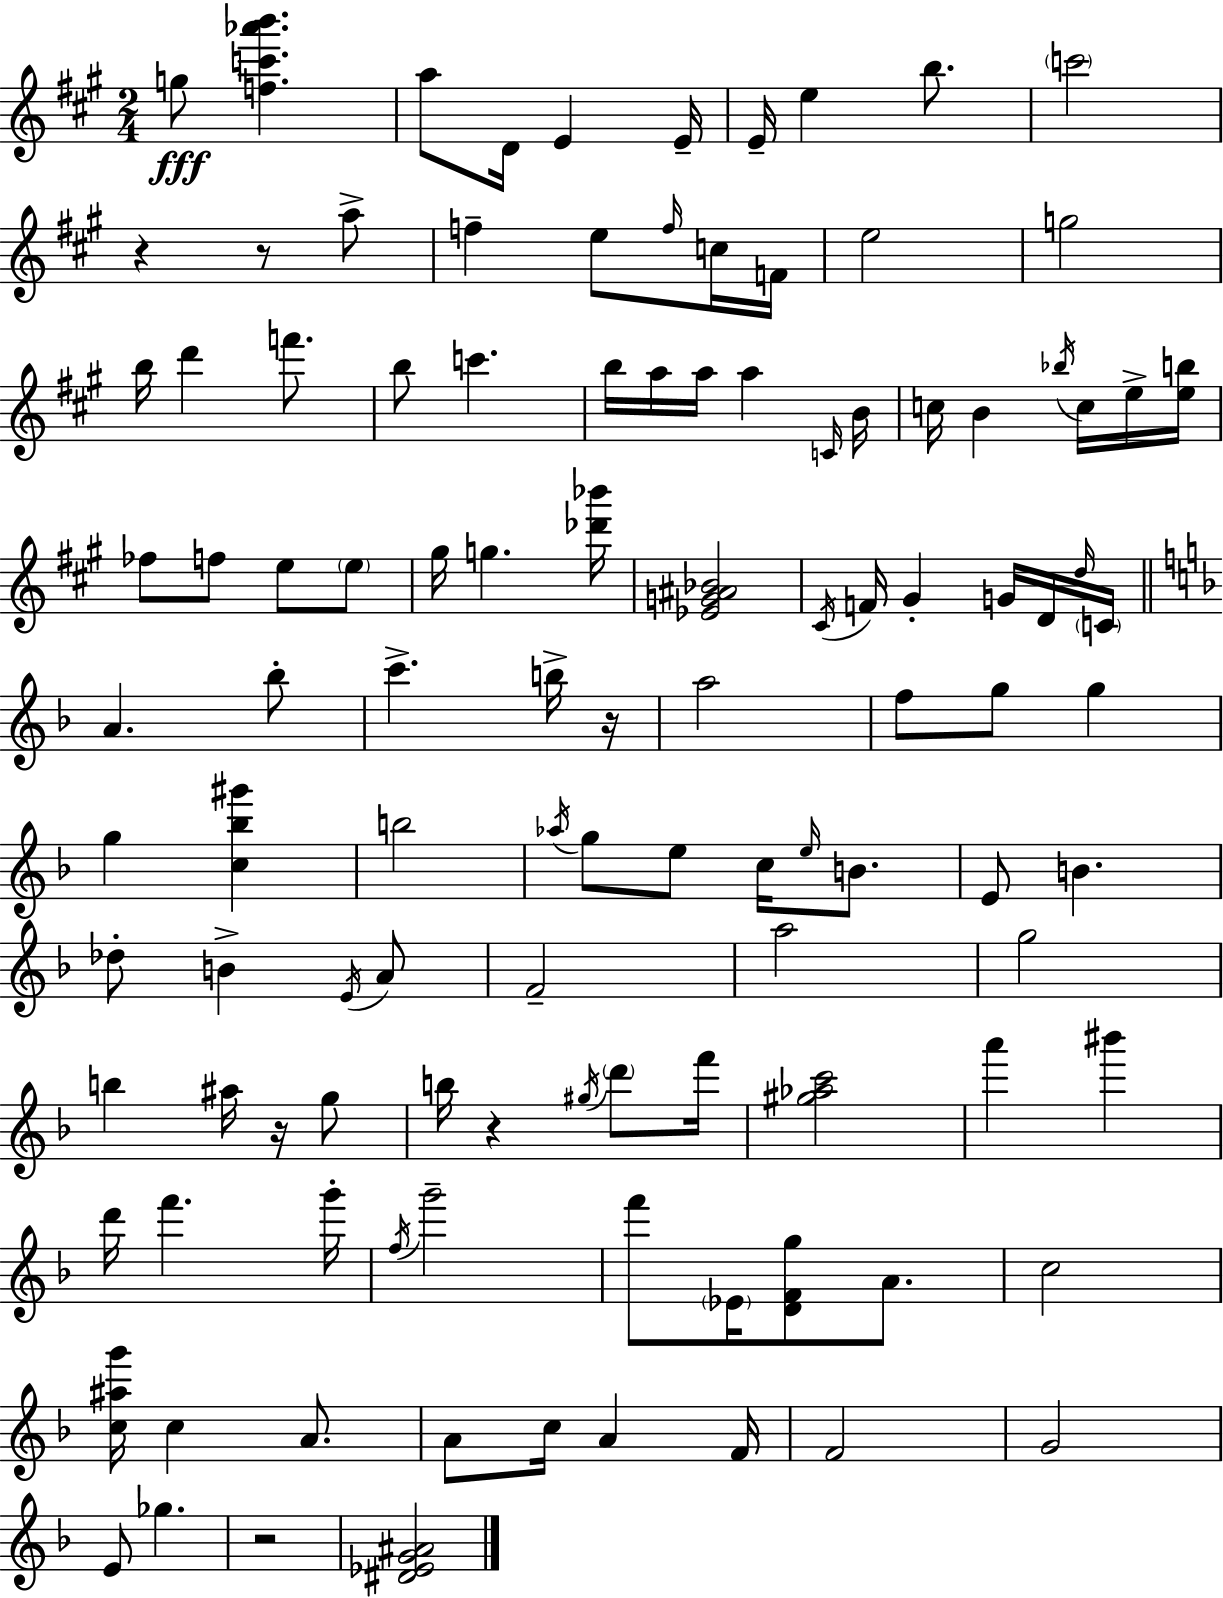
G5/e [F5,C6,Ab6,B6]/q. A5/e D4/s E4/q E4/s E4/s E5/q B5/e. C6/h R/q R/e A5/e F5/q E5/e {F5/s} C5/s F4/s E5/h G5/h B5/s D6/q F6/e. B5/e C6/q. B5/s A5/s A5/s A5/q {C4/s} B4/s C5/s B4/q {Bb5/s} C5/s E5/s [E5,B5]/s Fb5/e F5/e E5/e E5/e G#5/s G5/q. [Db6,Bb6]/s [Eb4,G4,A#4,Bb4]/h {C#4/s} F4/s G#4/q G4/s D4/s {D5/s} C4/s A4/q. Bb5/e C6/q. B5/s R/s A5/h F5/e G5/e G5/q G5/q [C5,Bb5,G#6]/q B5/h {Ab5/s} G5/e E5/e C5/s {E5/s} B4/e. E4/e B4/q. Db5/e B4/q {E4/s} A4/e F4/h A5/h G5/h B5/q A#5/s R/s G5/e B5/s R/q {G#5/s} D6/e F6/s [G#5,Ab5,C6]/h A6/q B#6/q D6/s F6/q. G6/s {F5/s} G6/h F6/e Eb4/s [D4,F4,G5]/e A4/e. C5/h [C5,A#5,G6]/s C5/q A4/e. A4/e C5/s A4/q F4/s F4/h G4/h E4/e Gb5/q. R/h [D#4,Eb4,G4,A#4]/h